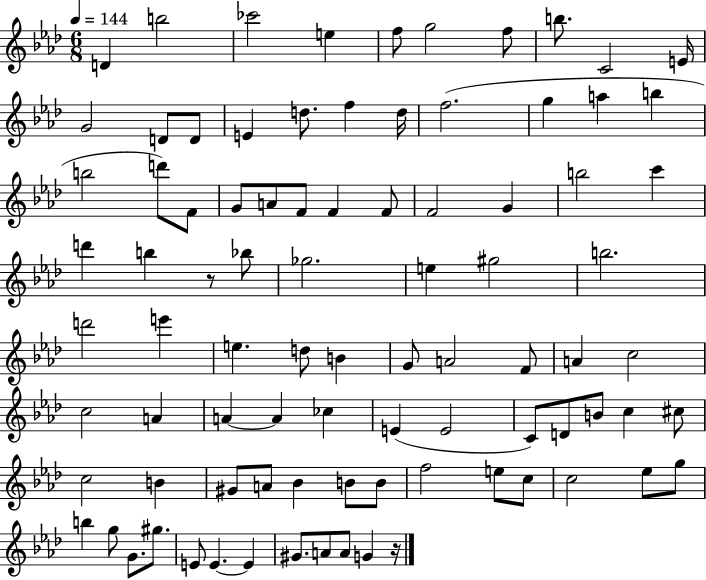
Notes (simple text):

D4/q B5/h Cb6/h E5/q F5/e G5/h F5/e B5/e. C4/h E4/s G4/h D4/e D4/e E4/q D5/e. F5/q D5/s F5/h. G5/q A5/q B5/q B5/h D6/e F4/e G4/e A4/e F4/e F4/q F4/e F4/h G4/q B5/h C6/q D6/q B5/q R/e Bb5/e Gb5/h. E5/q G#5/h B5/h. D6/h E6/q E5/q. D5/e B4/q G4/e A4/h F4/e A4/q C5/h C5/h A4/q A4/q A4/q Cb5/q E4/q E4/h C4/e D4/e B4/e C5/q C#5/e C5/h B4/q G#4/e A4/e Bb4/q B4/e B4/e F5/h E5/e C5/e C5/h Eb5/e G5/e B5/q G5/e G4/e. G#5/e. E4/e E4/q. E4/q G#4/e. A4/e A4/e G4/q R/s